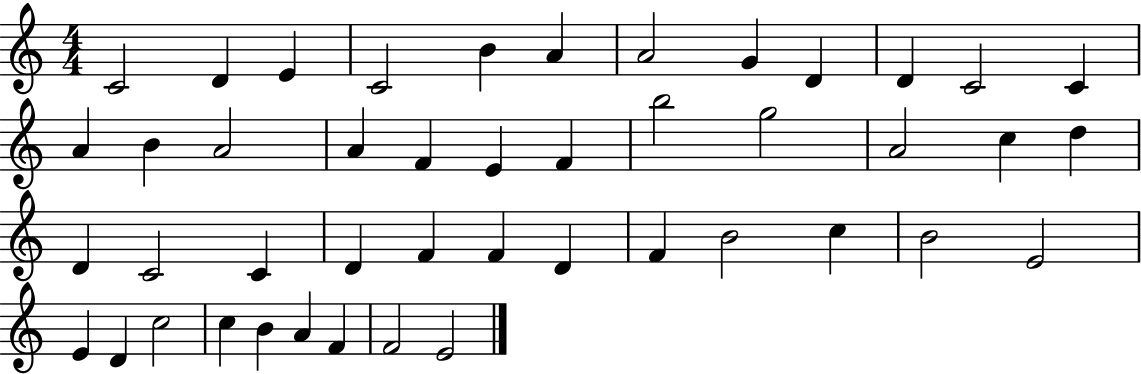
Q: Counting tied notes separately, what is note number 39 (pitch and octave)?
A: C5